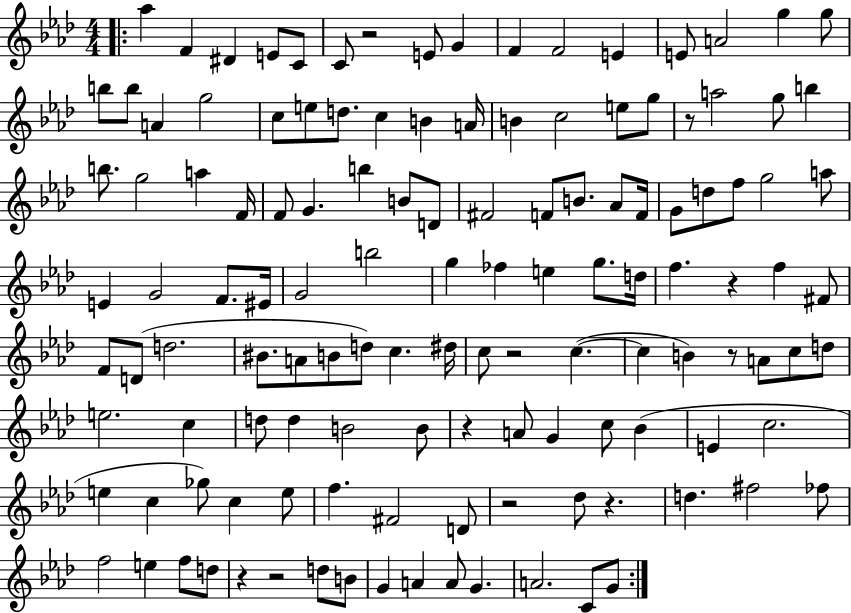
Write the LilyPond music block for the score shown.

{
  \clef treble
  \numericTimeSignature
  \time 4/4
  \key aes \major
  \repeat volta 2 { \bar ".|:" aes''4 f'4 dis'4 e'8 c'8 | c'8 r2 e'8 g'4 | f'4 f'2 e'4 | e'8 a'2 g''4 g''8 | \break b''8 b''8 a'4 g''2 | c''8 e''8 d''8. c''4 b'4 a'16 | b'4 c''2 e''8 g''8 | r8 a''2 g''8 b''4 | \break b''8. g''2 a''4 f'16 | f'8 g'4. b''4 b'8 d'8 | fis'2 f'8 b'8. aes'8 f'16 | g'8 d''8 f''8 g''2 a''8 | \break e'4 g'2 f'8. eis'16 | g'2 b''2 | g''4 fes''4 e''4 g''8. d''16 | f''4. r4 f''4 fis'8 | \break f'8 d'8( d''2. | bis'8. a'8 b'8 d''8) c''4. dis''16 | c''8 r2 c''4.~( | c''4 b'4) r8 a'8 c''8 d''8 | \break e''2. c''4 | d''8 d''4 b'2 b'8 | r4 a'8 g'4 c''8 bes'4( | e'4 c''2. | \break e''4 c''4 ges''8) c''4 e''8 | f''4. fis'2 d'8 | r2 des''8 r4. | d''4. fis''2 fes''8 | \break f''2 e''4 f''8 d''8 | r4 r2 d''8 b'8 | g'4 a'4 a'8 g'4. | a'2. c'8 g'8 | \break }
}